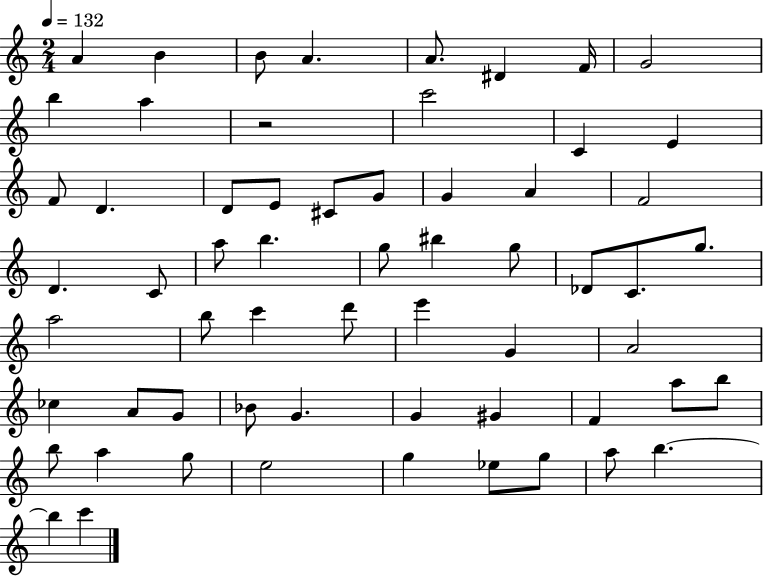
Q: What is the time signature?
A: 2/4